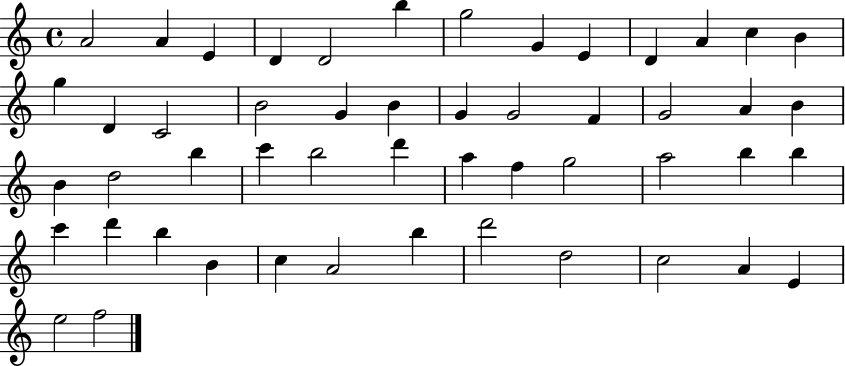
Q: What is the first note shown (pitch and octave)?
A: A4